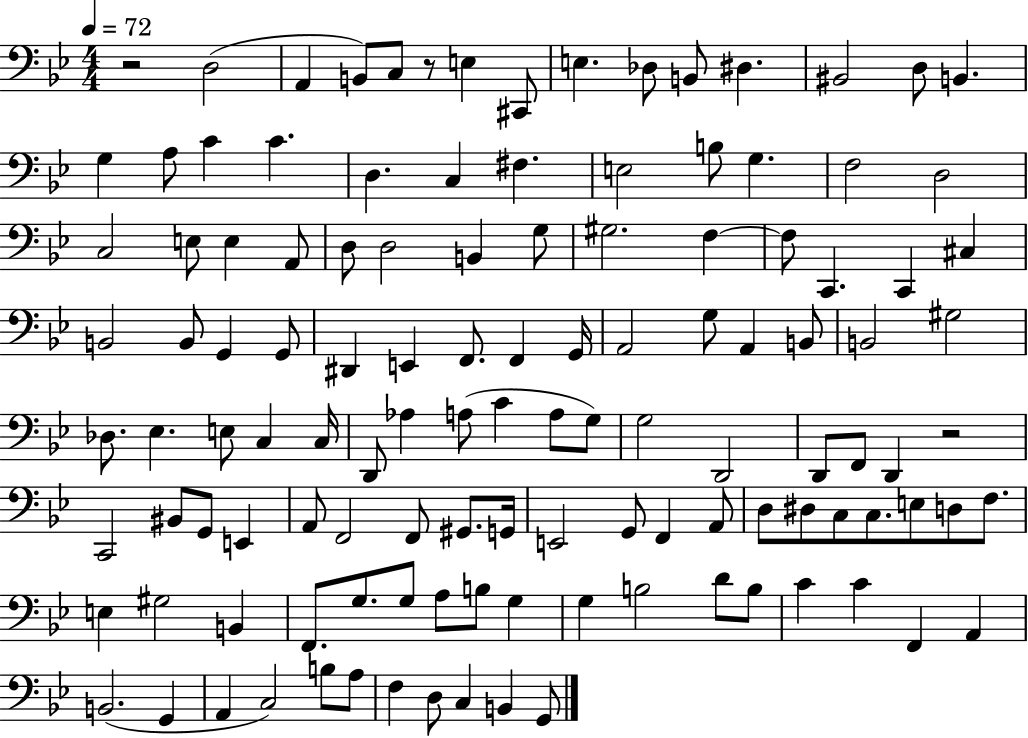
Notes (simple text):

R/h D3/h A2/q B2/e C3/e R/e E3/q C#2/e E3/q. Db3/e B2/e D#3/q. B#2/h D3/e B2/q. G3/q A3/e C4/q C4/q. D3/q. C3/q F#3/q. E3/h B3/e G3/q. F3/h D3/h C3/h E3/e E3/q A2/e D3/e D3/h B2/q G3/e G#3/h. F3/q F3/e C2/q. C2/q C#3/q B2/h B2/e G2/q G2/e D#2/q E2/q F2/e. F2/q G2/s A2/h G3/e A2/q B2/e B2/h G#3/h Db3/e. Eb3/q. E3/e C3/q C3/s D2/e Ab3/q A3/e C4/q A3/e G3/e G3/h D2/h D2/e F2/e D2/q R/h C2/h B#2/e G2/e E2/q A2/e F2/h F2/e G#2/e. G2/s E2/h G2/e F2/q A2/e D3/e D#3/e C3/e C3/e. E3/e D3/e F3/e. E3/q G#3/h B2/q F2/e. G3/e. G3/e A3/e B3/e G3/q G3/q B3/h D4/e B3/e C4/q C4/q F2/q A2/q B2/h. G2/q A2/q C3/h B3/e A3/e F3/q D3/e C3/q B2/q G2/e